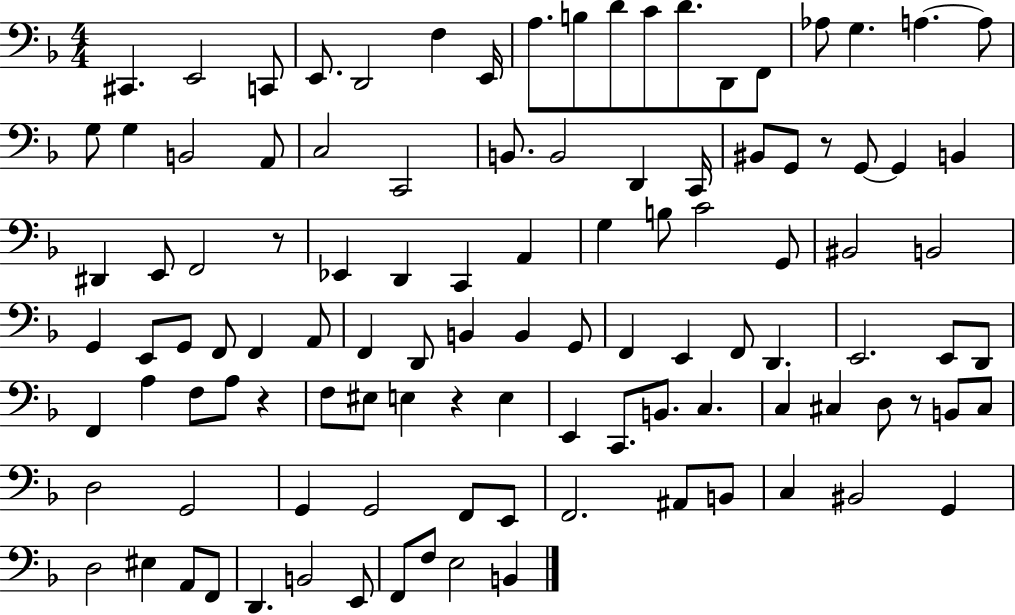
C#2/q. E2/h C2/e E2/e. D2/h F3/q E2/s A3/e. B3/e D4/e C4/e D4/e. D2/e F2/e Ab3/e G3/q. A3/q. A3/e G3/e G3/q B2/h A2/e C3/h C2/h B2/e. B2/h D2/q C2/s B#2/e G2/e R/e G2/e G2/q B2/q D#2/q E2/e F2/h R/e Eb2/q D2/q C2/q A2/q G3/q B3/e C4/h G2/e B#2/h B2/h G2/q E2/e G2/e F2/e F2/q A2/e F2/q D2/e B2/q B2/q G2/e F2/q E2/q F2/e D2/q. E2/h. E2/e D2/e F2/q A3/q F3/e A3/e R/q F3/e E#3/e E3/q R/q E3/q E2/q C2/e. B2/e. C3/q. C3/q C#3/q D3/e R/e B2/e C#3/e D3/h G2/h G2/q G2/h F2/e E2/e F2/h. A#2/e B2/e C3/q B#2/h G2/q D3/h E#3/q A2/e F2/e D2/q. B2/h E2/e F2/e F3/e E3/h B2/q